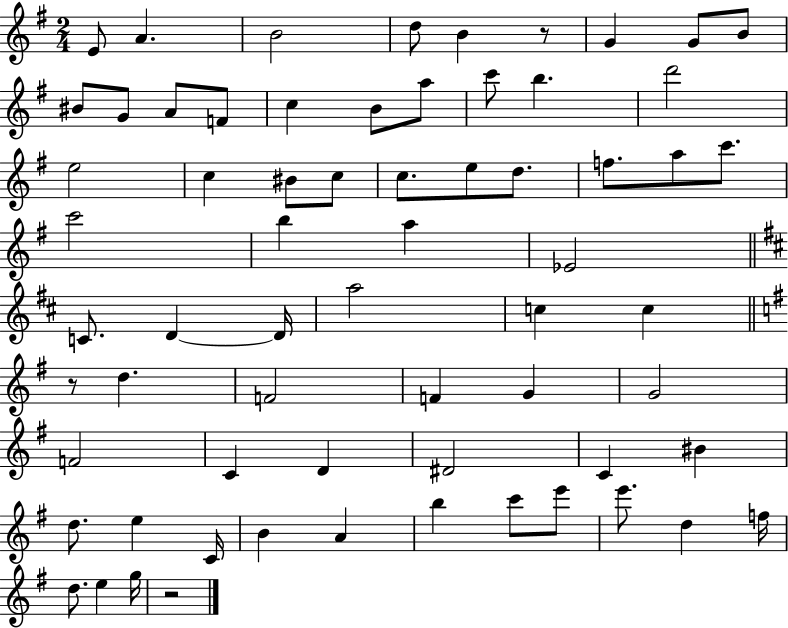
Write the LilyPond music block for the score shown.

{
  \clef treble
  \numericTimeSignature
  \time 2/4
  \key g \major
  e'8 a'4. | b'2 | d''8 b'4 r8 | g'4 g'8 b'8 | \break bis'8 g'8 a'8 f'8 | c''4 b'8 a''8 | c'''8 b''4. | d'''2 | \break e''2 | c''4 bis'8 c''8 | c''8. e''8 d''8. | f''8. a''8 c'''8. | \break c'''2 | b''4 a''4 | ees'2 | \bar "||" \break \key d \major c'8. d'4~ d'16 | a''2 | c''4 c''4 | \bar "||" \break \key e \minor r8 d''4. | f'2 | f'4 g'4 | g'2 | \break f'2 | c'4 d'4 | dis'2 | c'4 bis'4 | \break d''8. e''4 c'16 | b'4 a'4 | b''4 c'''8 e'''8 | e'''8. d''4 f''16 | \break d''8. e''4 g''16 | r2 | \bar "|."
}